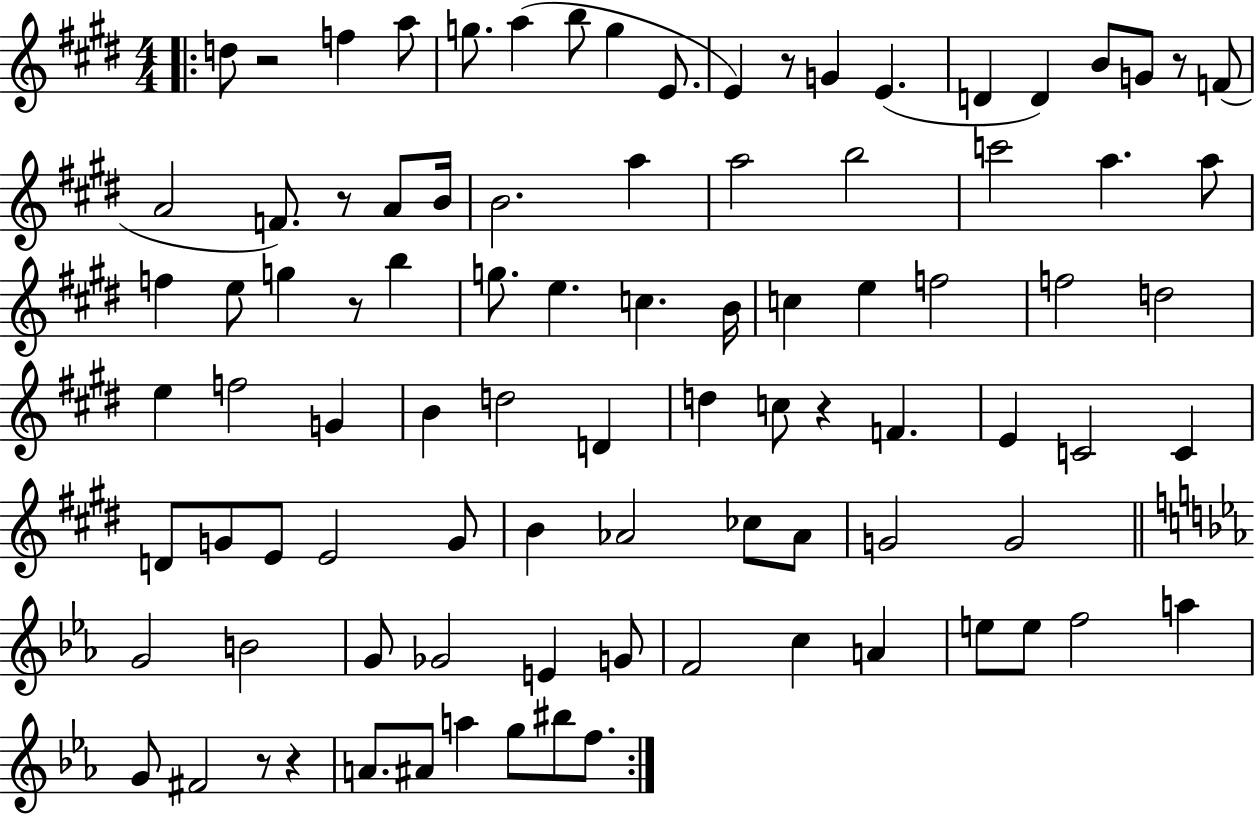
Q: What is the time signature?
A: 4/4